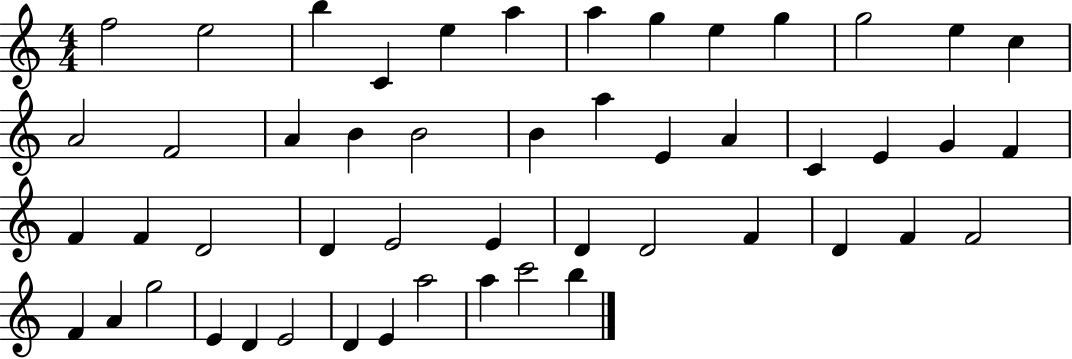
F5/h E5/h B5/q C4/q E5/q A5/q A5/q G5/q E5/q G5/q G5/h E5/q C5/q A4/h F4/h A4/q B4/q B4/h B4/q A5/q E4/q A4/q C4/q E4/q G4/q F4/q F4/q F4/q D4/h D4/q E4/h E4/q D4/q D4/h F4/q D4/q F4/q F4/h F4/q A4/q G5/h E4/q D4/q E4/h D4/q E4/q A5/h A5/q C6/h B5/q